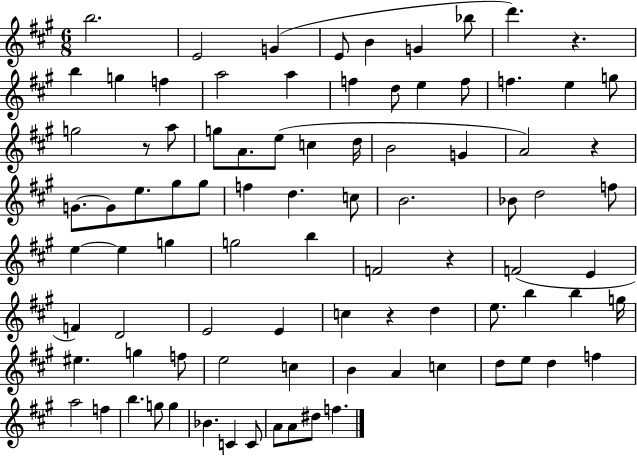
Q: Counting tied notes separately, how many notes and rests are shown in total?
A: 89